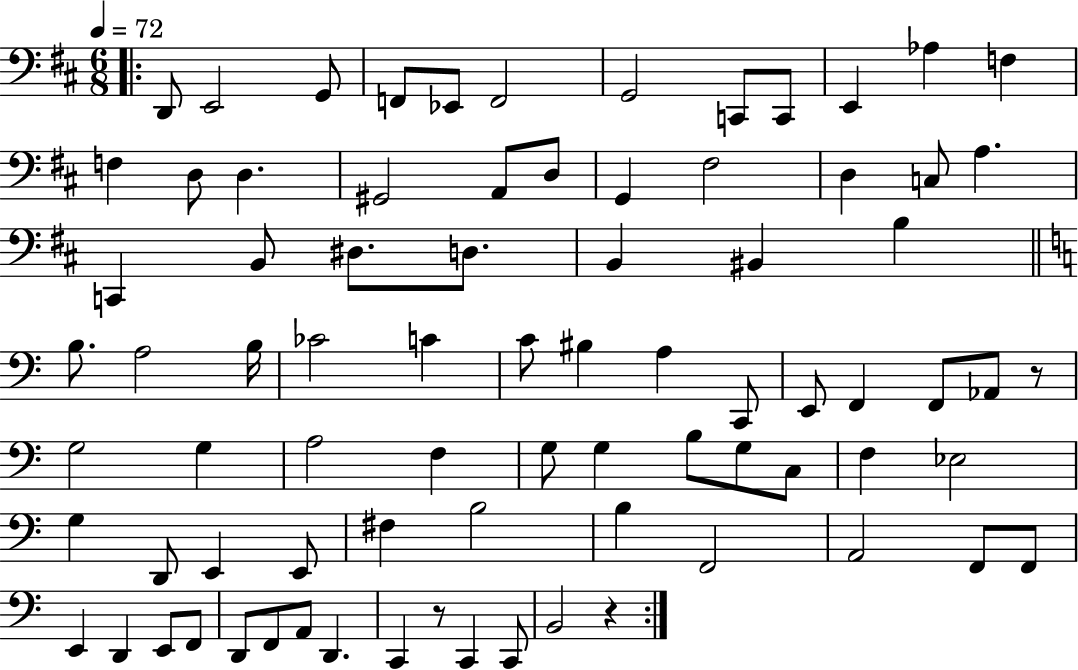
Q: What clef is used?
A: bass